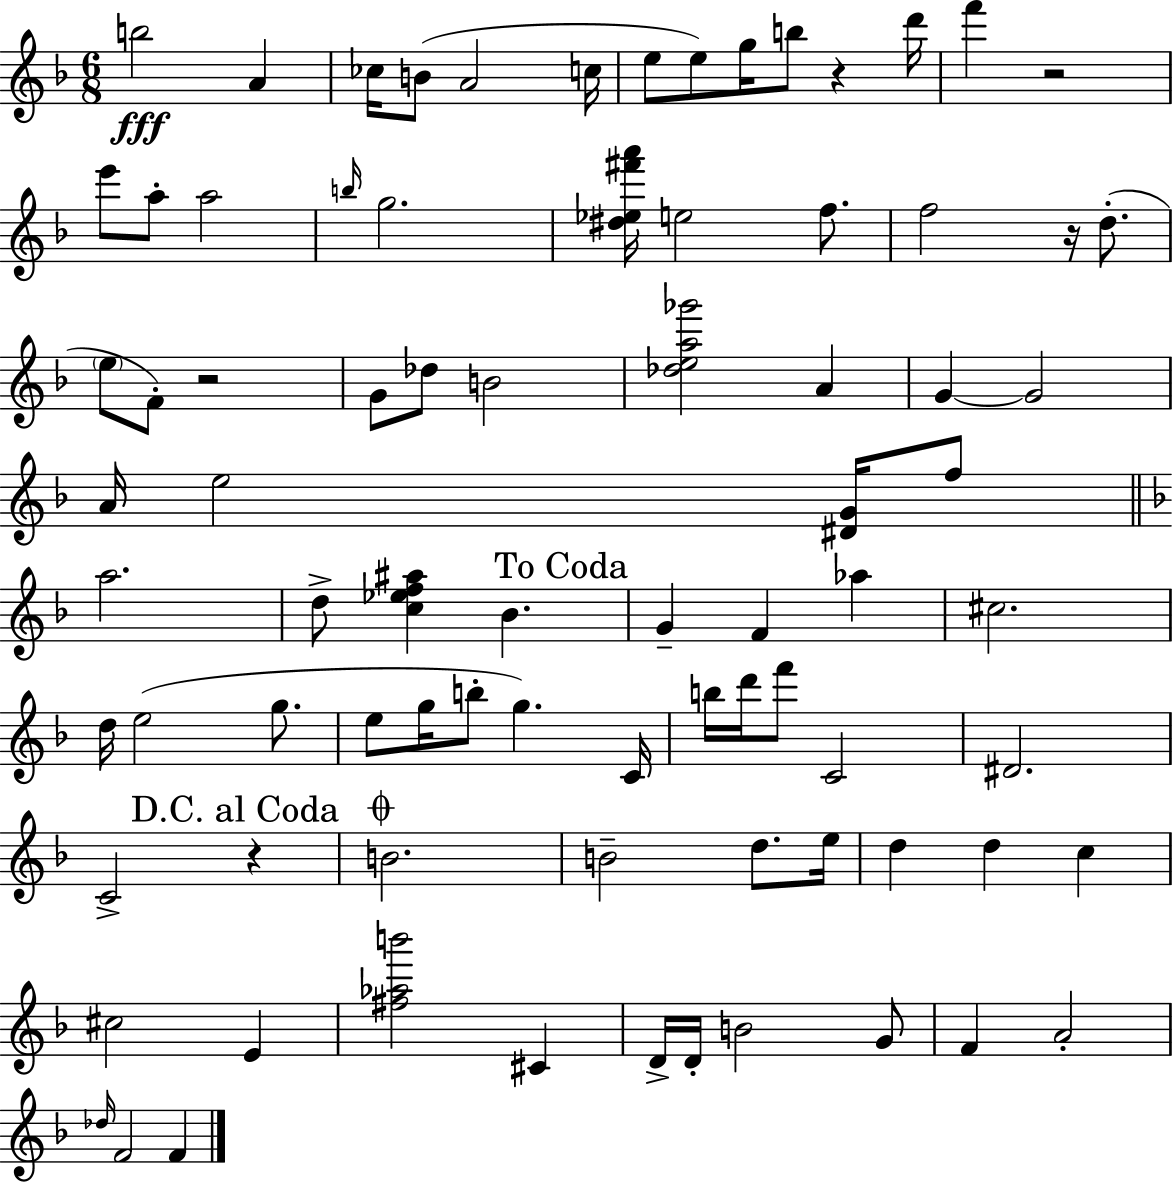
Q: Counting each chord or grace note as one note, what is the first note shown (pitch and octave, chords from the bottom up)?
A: B5